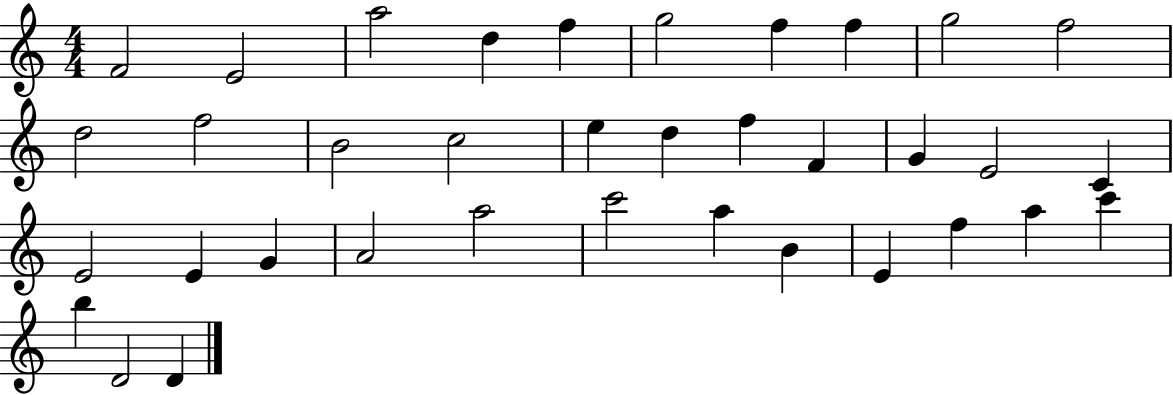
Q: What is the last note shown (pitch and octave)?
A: D4